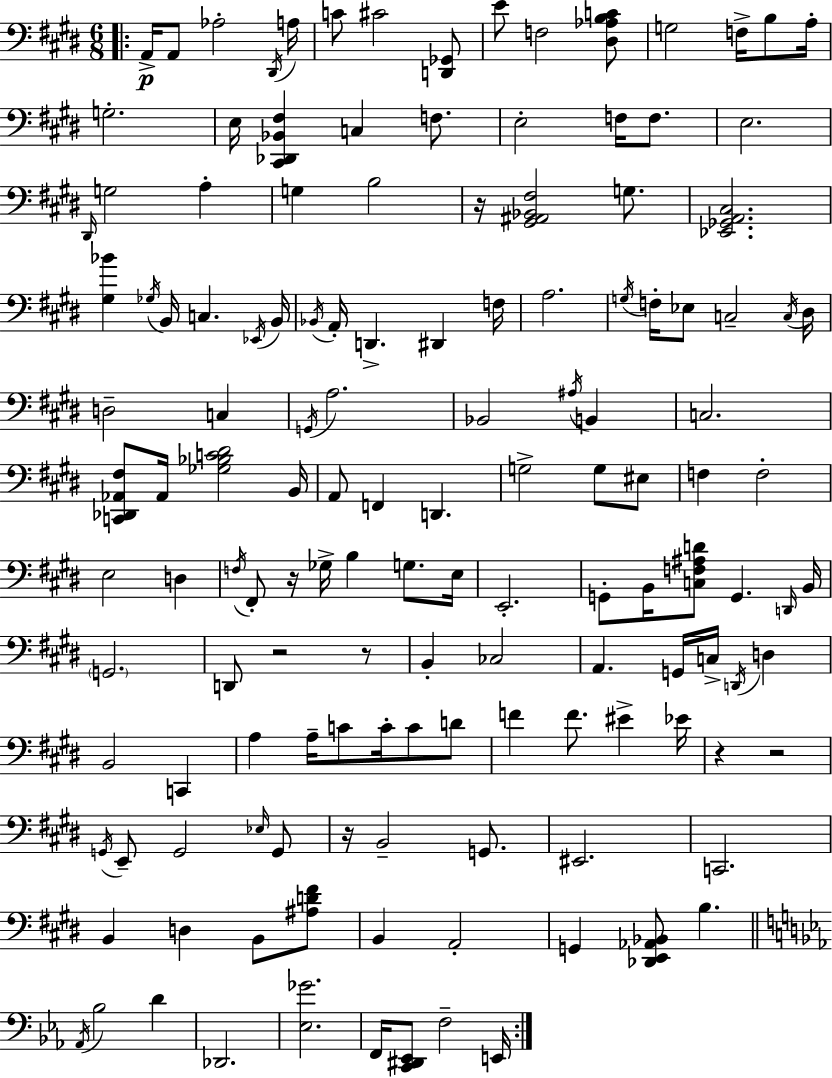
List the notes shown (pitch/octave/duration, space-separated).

A2/s A2/e Ab3/h {D#2/s} A3/s C4/e C#4/h [D2,Gb2]/e E4/e F3/h [D#3,Ab3,B3,C4]/e G3/h F3/s B3/e A3/s G3/h. E3/s [C#2,Db2,Bb2,F#3]/q C3/q F3/e. E3/h F3/s F3/e. E3/h. {D#2/s} G3/h A3/q G3/q B3/h R/s [G#2,A#2,Bb2,F#3]/h G3/e. [Eb2,Gb2,A2,C#3]/h. [G#3,Bb4]/q {Gb3/s} B2/s C3/q. {Eb2/s} B2/s {Bb2/s} A2/s D2/q. D#2/q F3/s A3/h. {G3/s} F3/s Eb3/e C3/h {C3/s} D#3/s D3/h C3/q {G2/s} A3/h. Bb2/h {A#3/s} B2/q C3/h. [C2,Db2,Ab2,F#3]/e Ab2/s [Gb3,Bb3,C4,D#4]/h B2/s A2/e F2/q D2/q. G3/h G3/e E#3/e F3/q F3/h E3/h D3/q {F3/s} F#2/e R/s Gb3/s B3/q G3/e. E3/s E2/h. G2/e B2/s [C3,F3,A#3,D4]/e G2/q. {D2/s} B2/s G2/h. D2/e R/h R/e B2/q Cb3/h A2/q. G2/s C3/s {D2/s} D3/q B2/h C2/q A3/q A3/s C4/e C4/s C4/e D4/e F4/q F4/e. E#4/q Eb4/s R/q R/h {G2/s} E2/e G2/h {Eb3/s} G2/e R/s B2/h G2/e. E#2/h. C2/h. B2/q D3/q B2/e [A#3,D4,F#4]/e B2/q A2/h G2/q [Db2,E2,Ab2,Bb2]/e B3/q. {Ab2/s} Bb3/h D4/q Db2/h. [Eb3,Gb4]/h. F2/s [C2,D#2,Eb2]/e F3/h E2/s